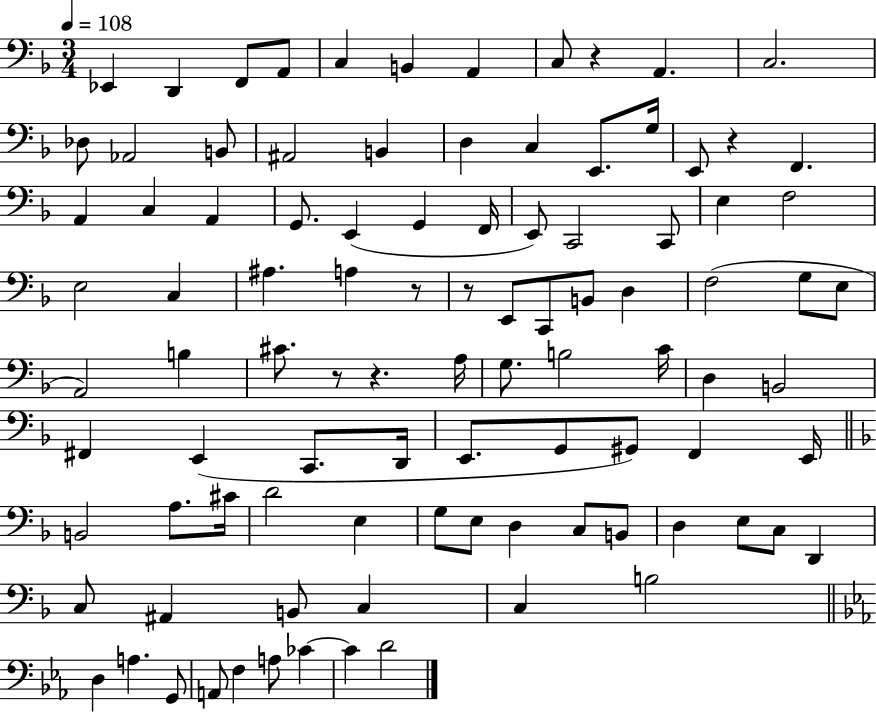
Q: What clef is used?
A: bass